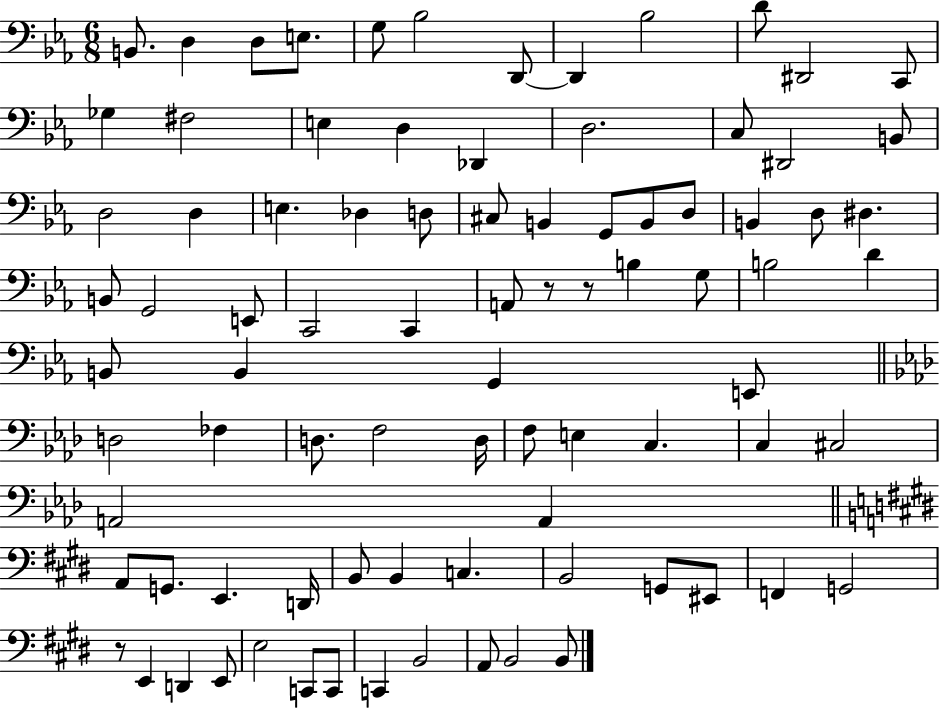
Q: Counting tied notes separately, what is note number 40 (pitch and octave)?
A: A2